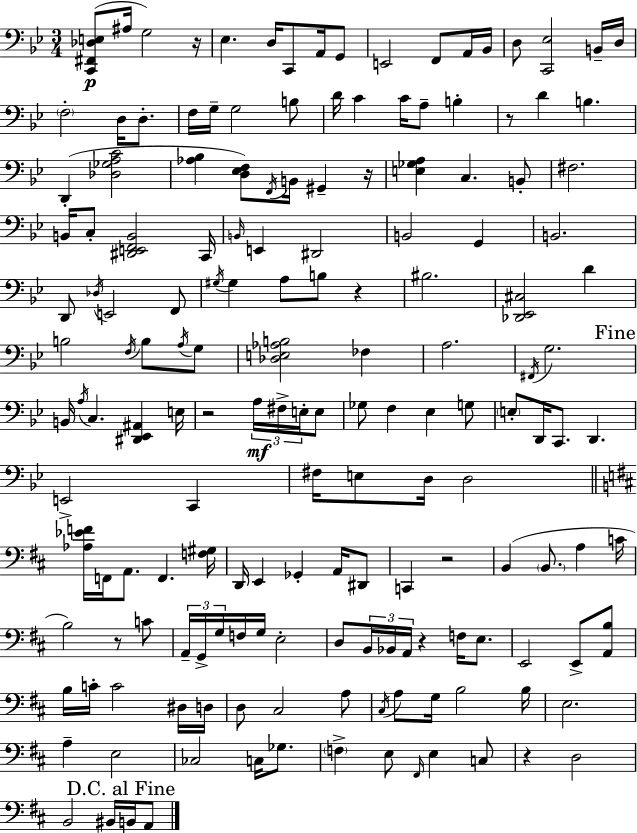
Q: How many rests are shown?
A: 9